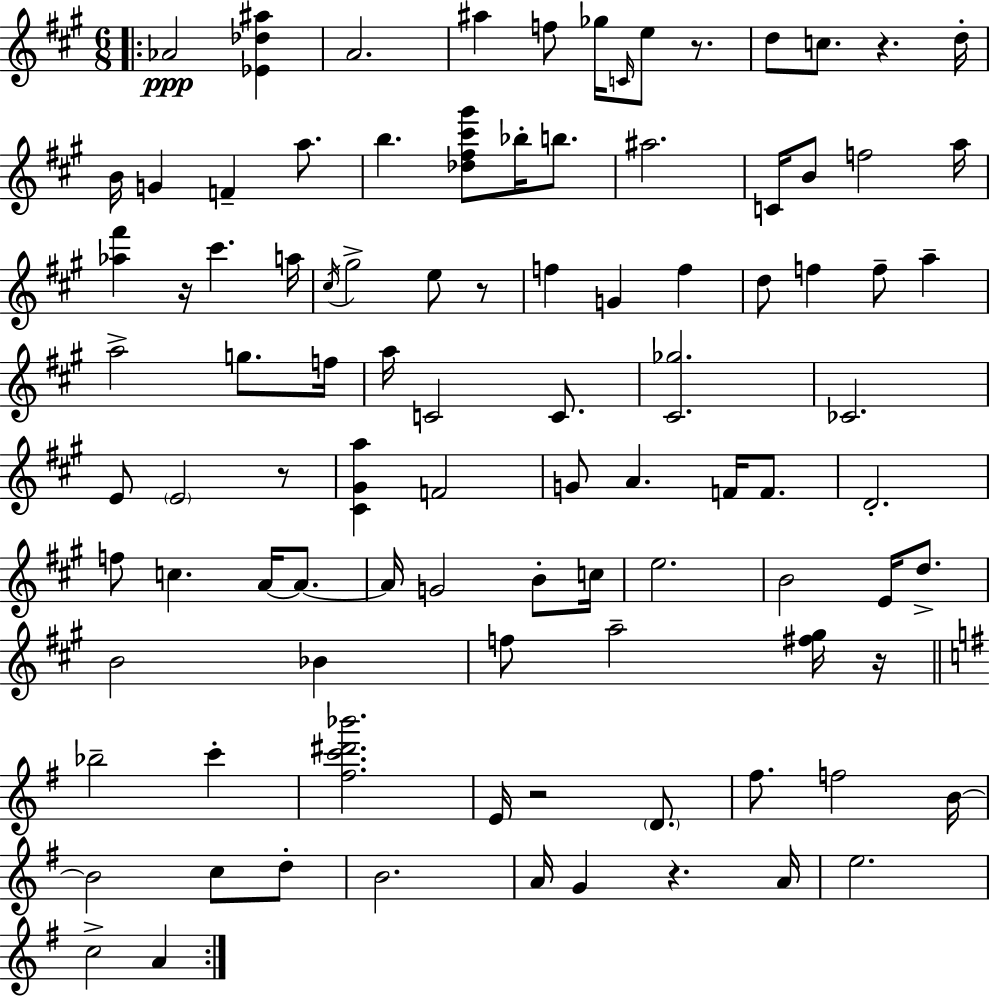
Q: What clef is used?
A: treble